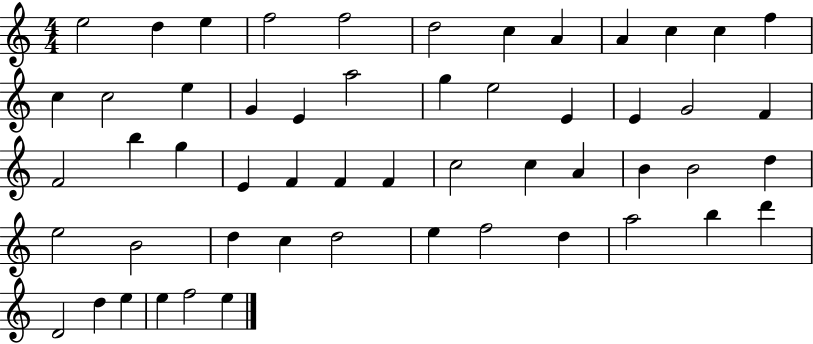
E5/h D5/q E5/q F5/h F5/h D5/h C5/q A4/q A4/q C5/q C5/q F5/q C5/q C5/h E5/q G4/q E4/q A5/h G5/q E5/h E4/q E4/q G4/h F4/q F4/h B5/q G5/q E4/q F4/q F4/q F4/q C5/h C5/q A4/q B4/q B4/h D5/q E5/h B4/h D5/q C5/q D5/h E5/q F5/h D5/q A5/h B5/q D6/q D4/h D5/q E5/q E5/q F5/h E5/q